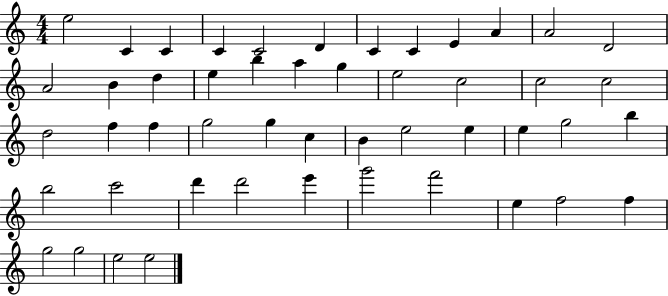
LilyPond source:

{
  \clef treble
  \numericTimeSignature
  \time 4/4
  \key c \major
  e''2 c'4 c'4 | c'4 c'2 d'4 | c'4 c'4 e'4 a'4 | a'2 d'2 | \break a'2 b'4 d''4 | e''4 b''4 a''4 g''4 | e''2 c''2 | c''2 c''2 | \break d''2 f''4 f''4 | g''2 g''4 c''4 | b'4 e''2 e''4 | e''4 g''2 b''4 | \break b''2 c'''2 | d'''4 d'''2 e'''4 | g'''2 f'''2 | e''4 f''2 f''4 | \break g''2 g''2 | e''2 e''2 | \bar "|."
}